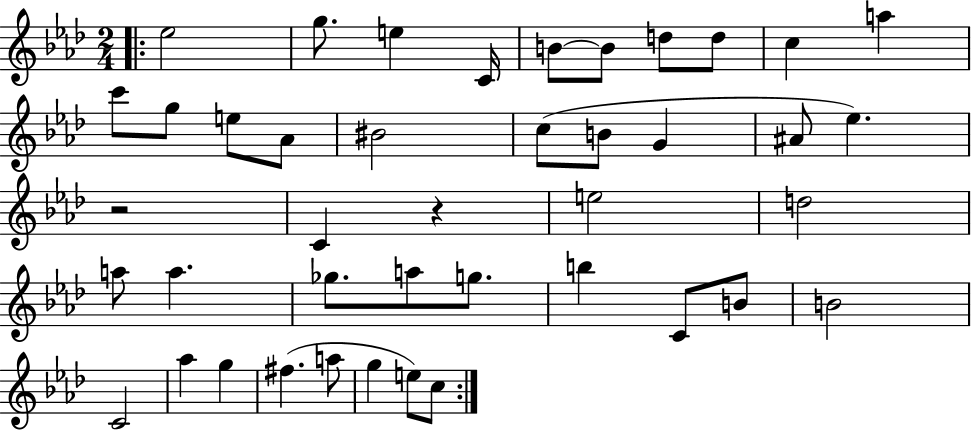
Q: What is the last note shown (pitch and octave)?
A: C5